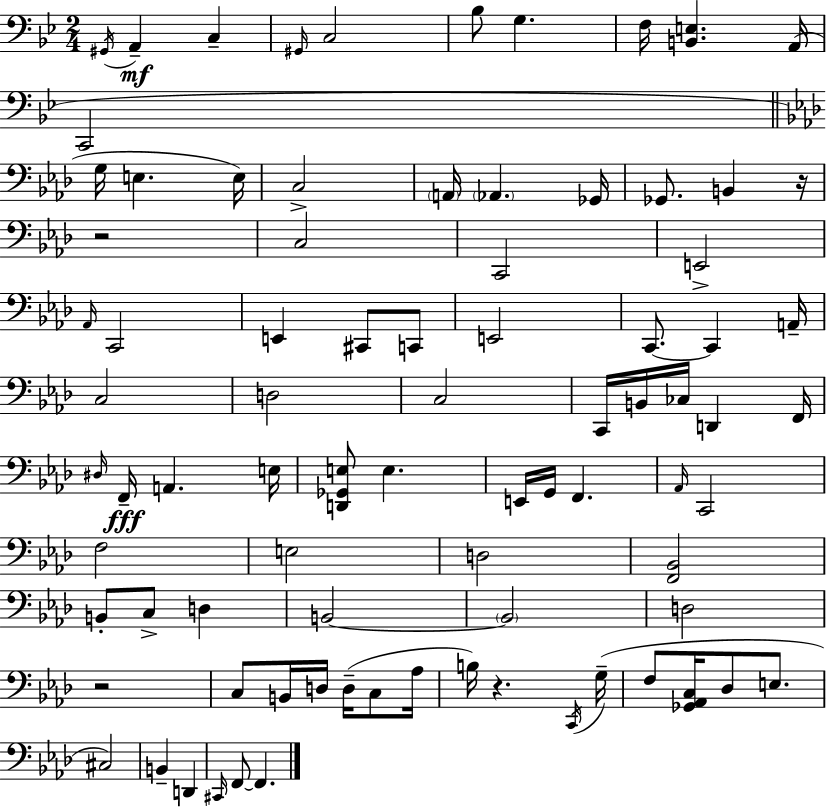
{
  \clef bass
  \numericTimeSignature
  \time 2/4
  \key g \minor
  \acciaccatura { gis,16 }\mf a,4-- c4-- | \grace { gis,16 } c2 | bes8 g4. | f16 <b, e>4. a,16( | \break c,2 | \bar "||" \break \key f \minor g16 e4. e16) | c2-> | \parenthesize a,16 \parenthesize aes,4. ges,16 | ges,8. b,4 r16 | \break r2 | c2 | c,2 | e,2-> | \break \grace { aes,16 } c,2 | e,4 cis,8 c,8 | e,2 | c,8.~ c,4 a,16-- | \break c2 | d2 | c2 | c,16 b,16 ces16 d,4 f,16 | \break \grace { dis16 }\fff f,16-- a,4. e16 | <d, ges, e>8 e4. | e,16 g,16 f,4. | \grace { aes,16 } c,2 | \break f2 | e2 | d2 | <f, bes,>2 | \break b,8-. c8-> d4 | b,2~ | \parenthesize b,2 | d2 | \break r2 | c8 b,16 d16 d16--( c8 aes16 | b16) r4. \acciaccatura { c,16 } g16--( | f8 <ges, aes, c>16 des8 e8. | \break cis2) | b,4-- d,4 | \grace { cis,16 } f,8~ f,4. | \bar "|."
}